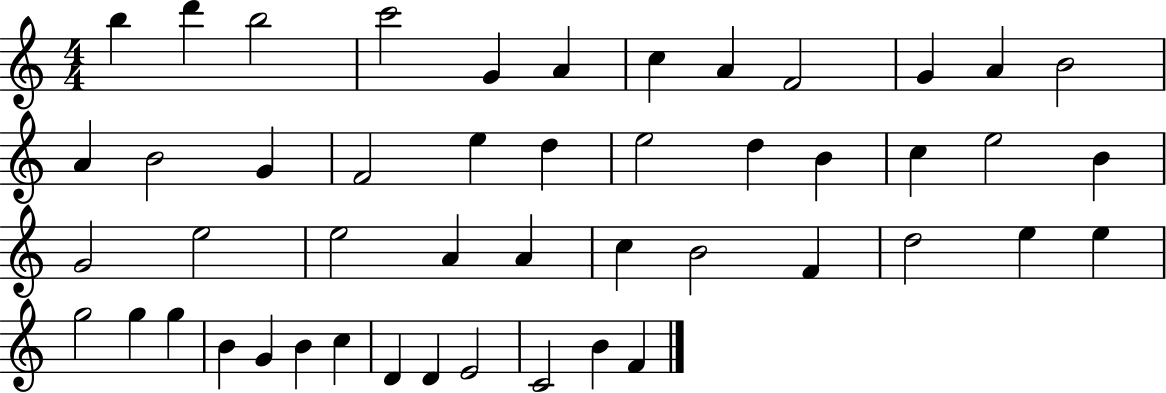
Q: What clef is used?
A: treble